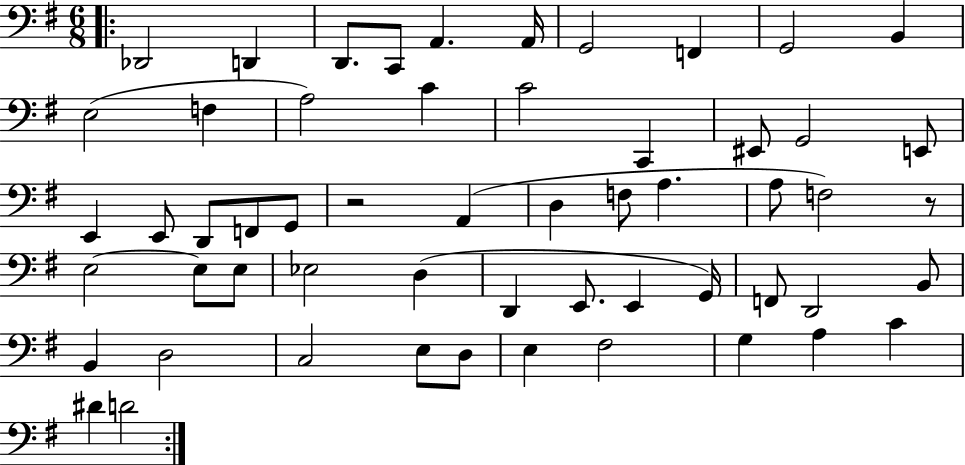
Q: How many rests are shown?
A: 2